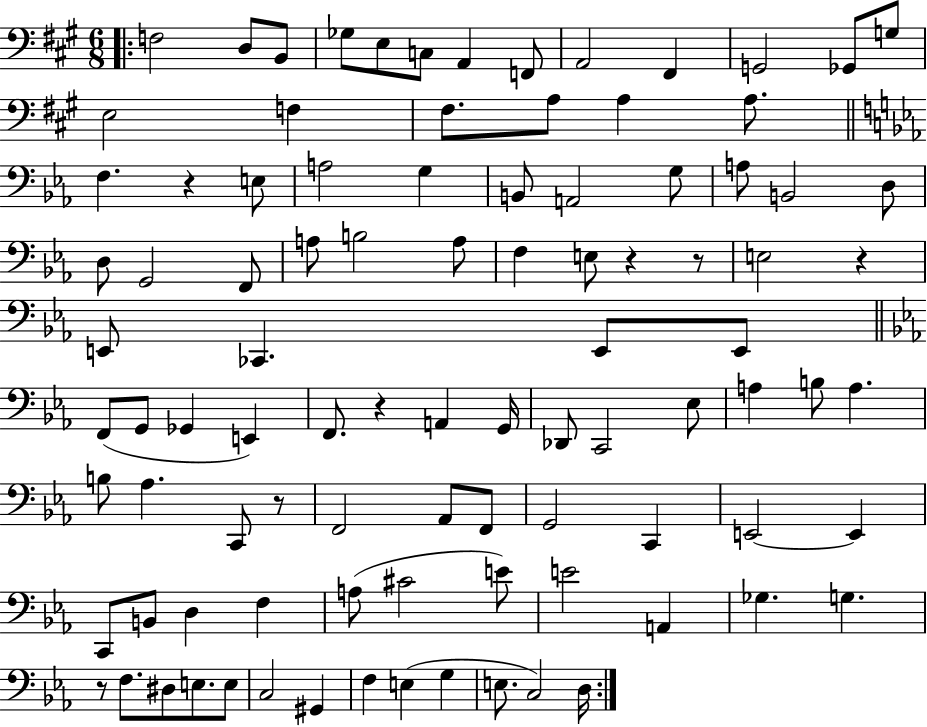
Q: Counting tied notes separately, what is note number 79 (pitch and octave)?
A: E3